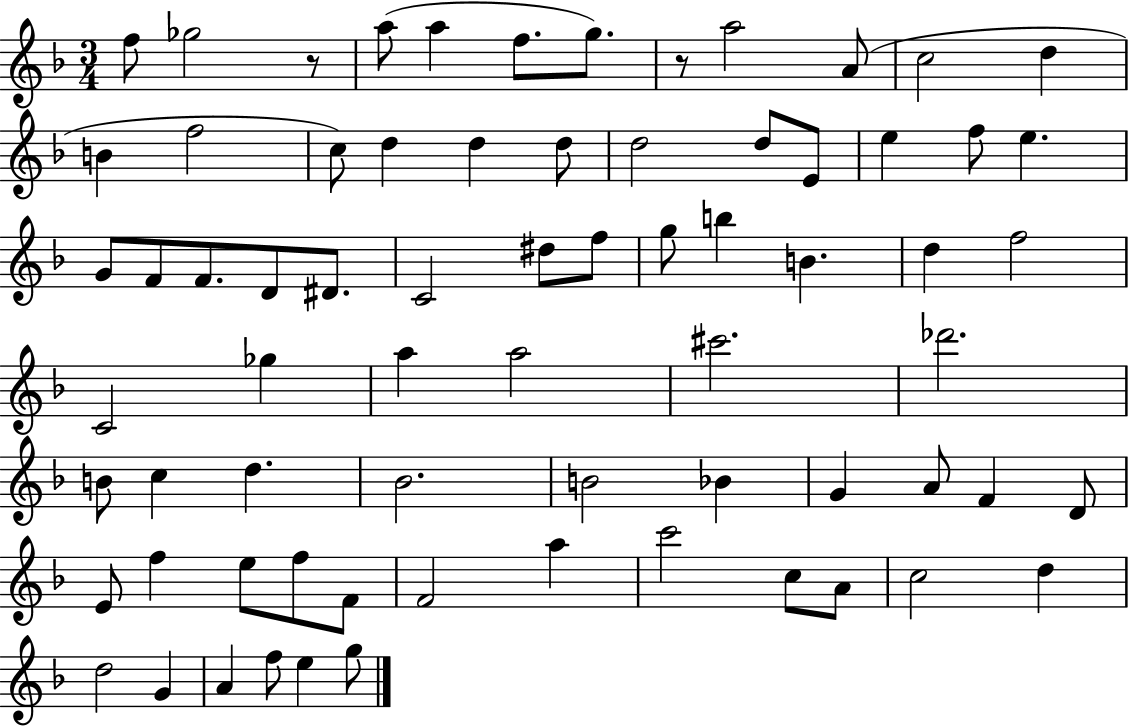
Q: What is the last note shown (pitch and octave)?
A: G5